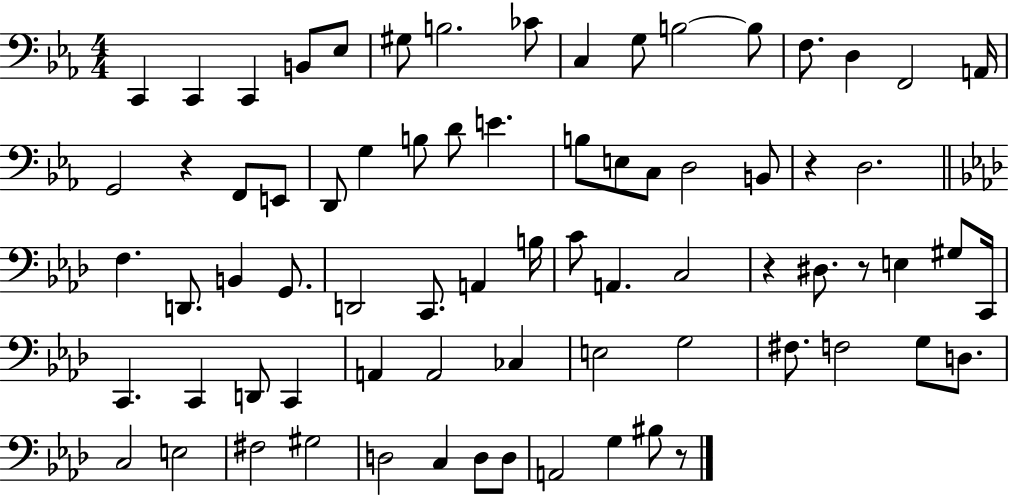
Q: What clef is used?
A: bass